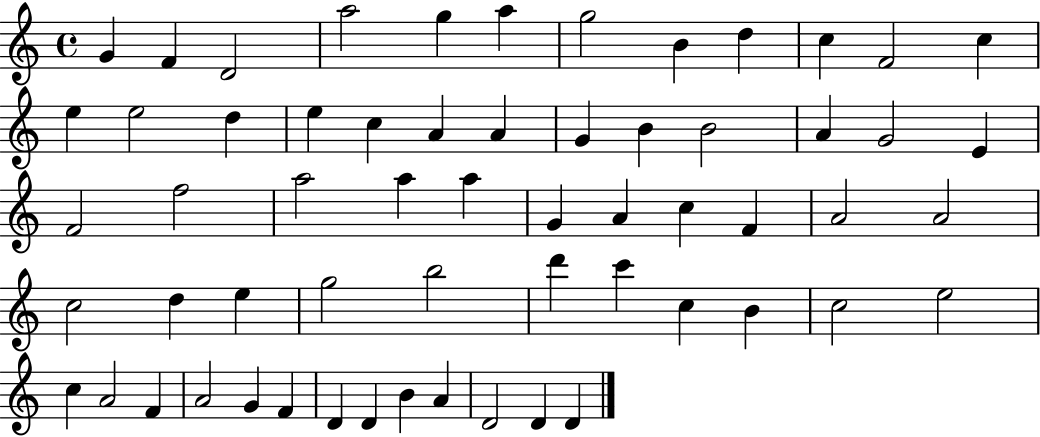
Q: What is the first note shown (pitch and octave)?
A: G4